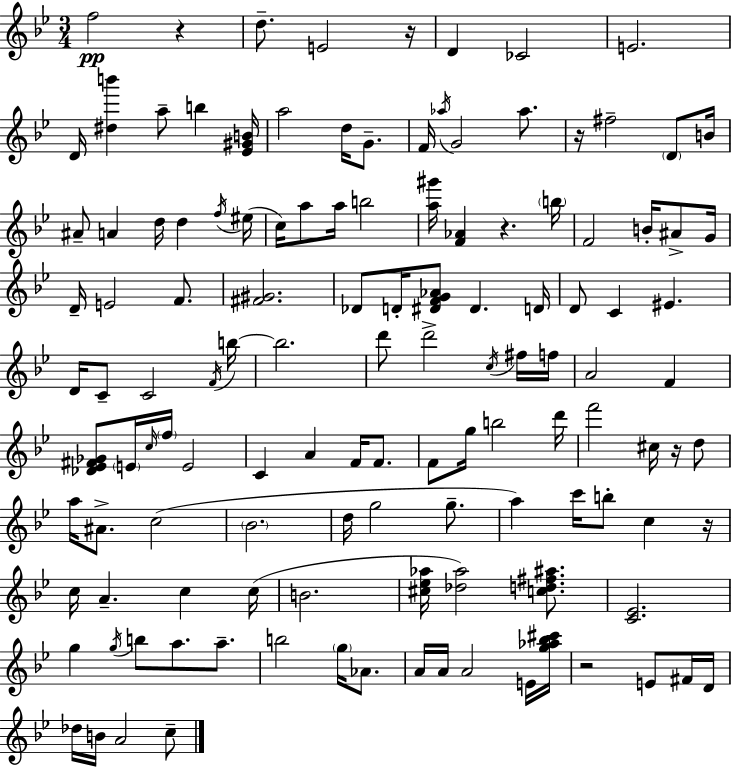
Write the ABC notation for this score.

X:1
T:
M:3/4
L:1/8
K:Gm
!pp!f4 z2 | !tenuto!d3/2 =E4 z/2 | D2 _C4 | =E6 |
D/2 [^d=b']2 !tenuto!a =b2 [E^G=B]/2 | a4 d/2 !tenuto!G3/2 | F/2 {/_a/2} G4 _a3/2 | z/2 !tenuto!^f4 D =B/2 |
!tenuto!^A =A2 d/2 d2 {/f/2} (^e/2 | c/2) a a/2 =b4 | [a^g']/2 [F_A]2 z3 =b/2 | F4 .=B/2 !accent!^A G/2 |
!tenuto!D/2 =E4 F3/2 | [^F^G]6 | _D .=D/2 [^DFG_A] ^D3 =D/2 | D C2 ^E3 |
D/2 !tenuto!C C4 {/F/2} =b/2- | =b6 | d' !accent!d'4 {/c/2} ^f/2 =f/2 | A4 F2 |
[_DE^F_G] =E/2 {c/2} =f/2 =E4 | C2 A2 F/2 F3/2 | F g/2 =b4 d'/2 | f'4 ^c/2 z/2 d |
a/2 !accent!^A3/2 (c4 | B6 | d/2 g4 !tenuto!g3/2 | a2) c'/2 .=b c2 z/2 |
c/2 !tenuto!A3 c2 (c/2 | =B6 | [^ce_a]/2 [_d_a]4) [=c=d^f^a]3/2 | [CE]6 |
g2 {/g/2} =b a3/2 !tenuto!a3/2 | =b4 g/2 _A3/2 | A/2 A/2 A4 =E/2 [g_ab^c']/2 | z4 =E ^F/2 D/2 |
_d/2 =B/2 A4 !tenuto!c |]